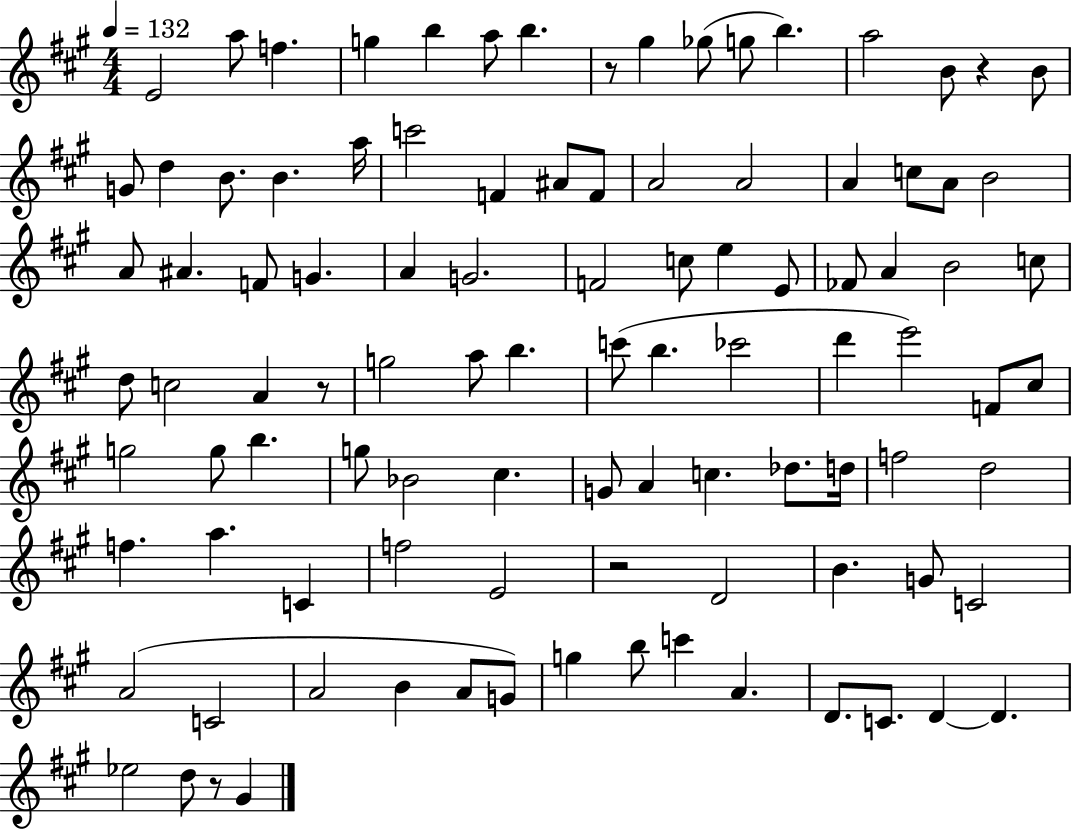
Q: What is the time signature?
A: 4/4